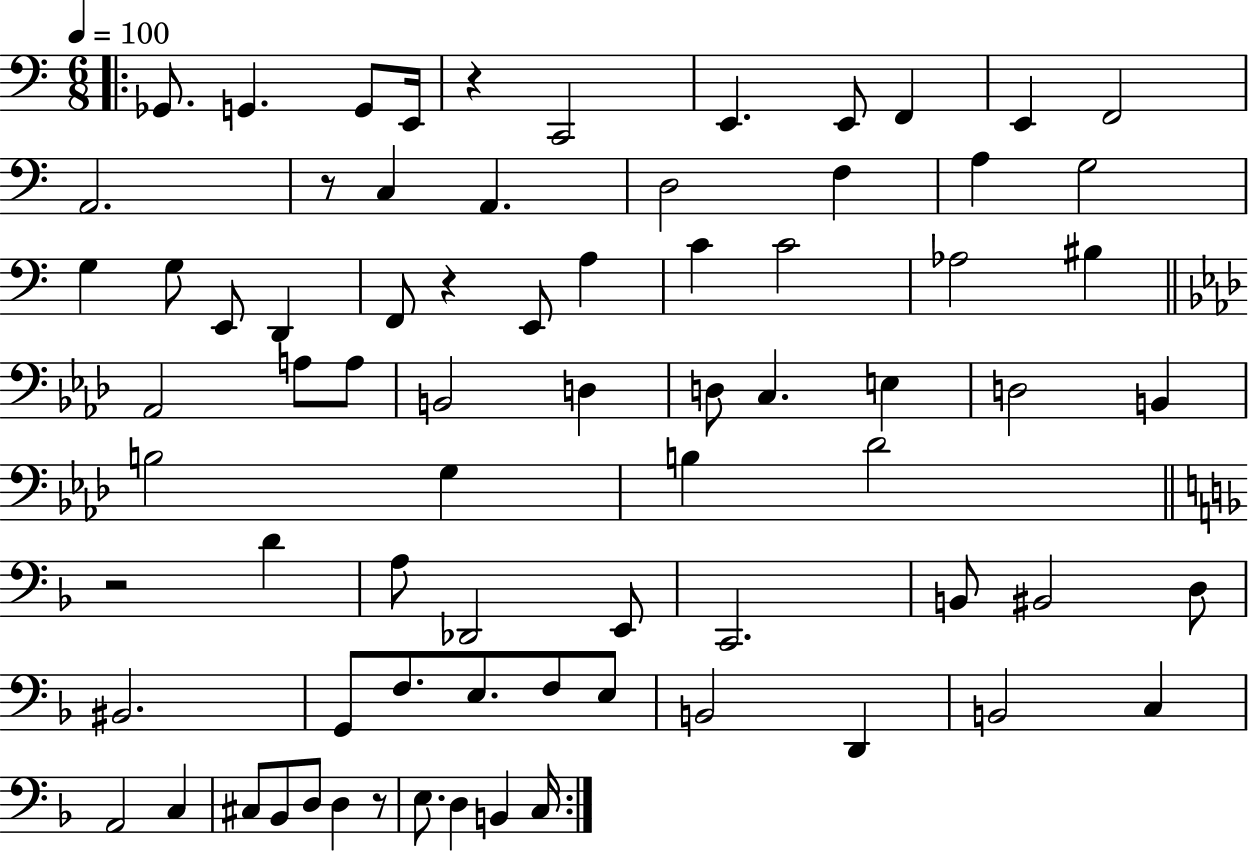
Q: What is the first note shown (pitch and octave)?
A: Gb2